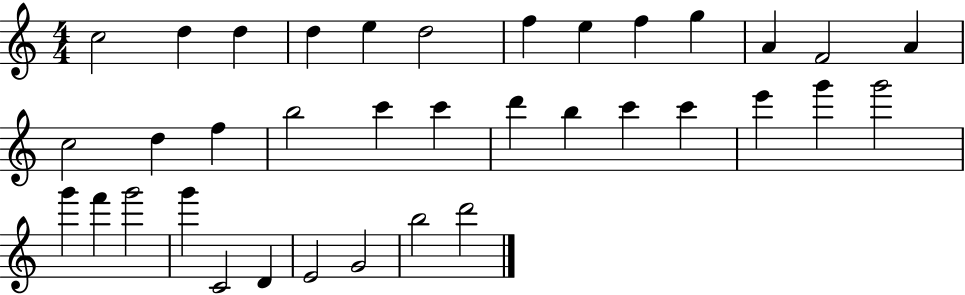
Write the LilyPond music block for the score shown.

{
  \clef treble
  \numericTimeSignature
  \time 4/4
  \key c \major
  c''2 d''4 d''4 | d''4 e''4 d''2 | f''4 e''4 f''4 g''4 | a'4 f'2 a'4 | \break c''2 d''4 f''4 | b''2 c'''4 c'''4 | d'''4 b''4 c'''4 c'''4 | e'''4 g'''4 g'''2 | \break g'''4 f'''4 g'''2 | g'''4 c'2 d'4 | e'2 g'2 | b''2 d'''2 | \break \bar "|."
}